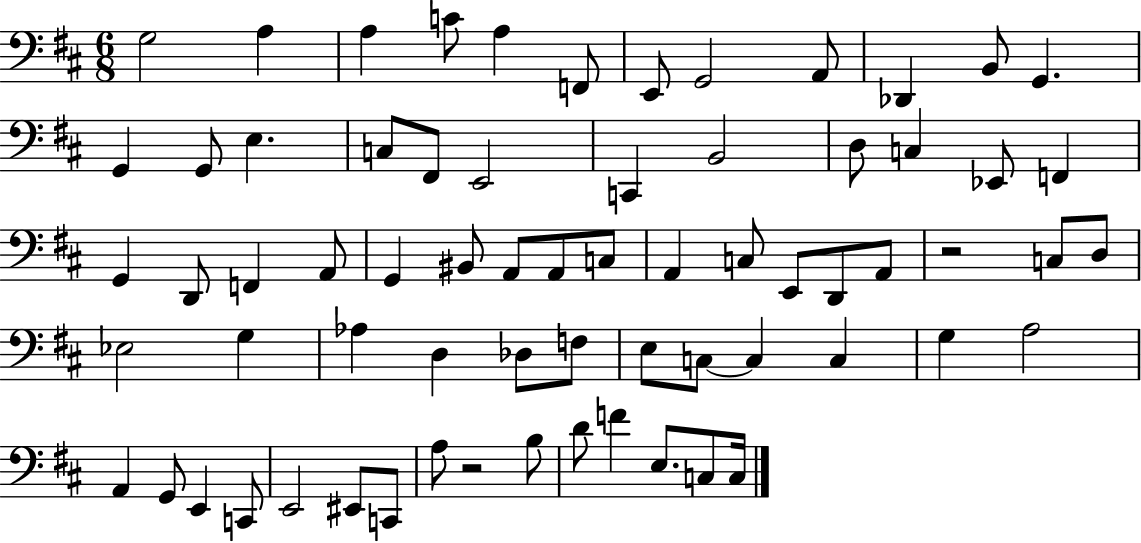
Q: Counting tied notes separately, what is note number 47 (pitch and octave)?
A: E3